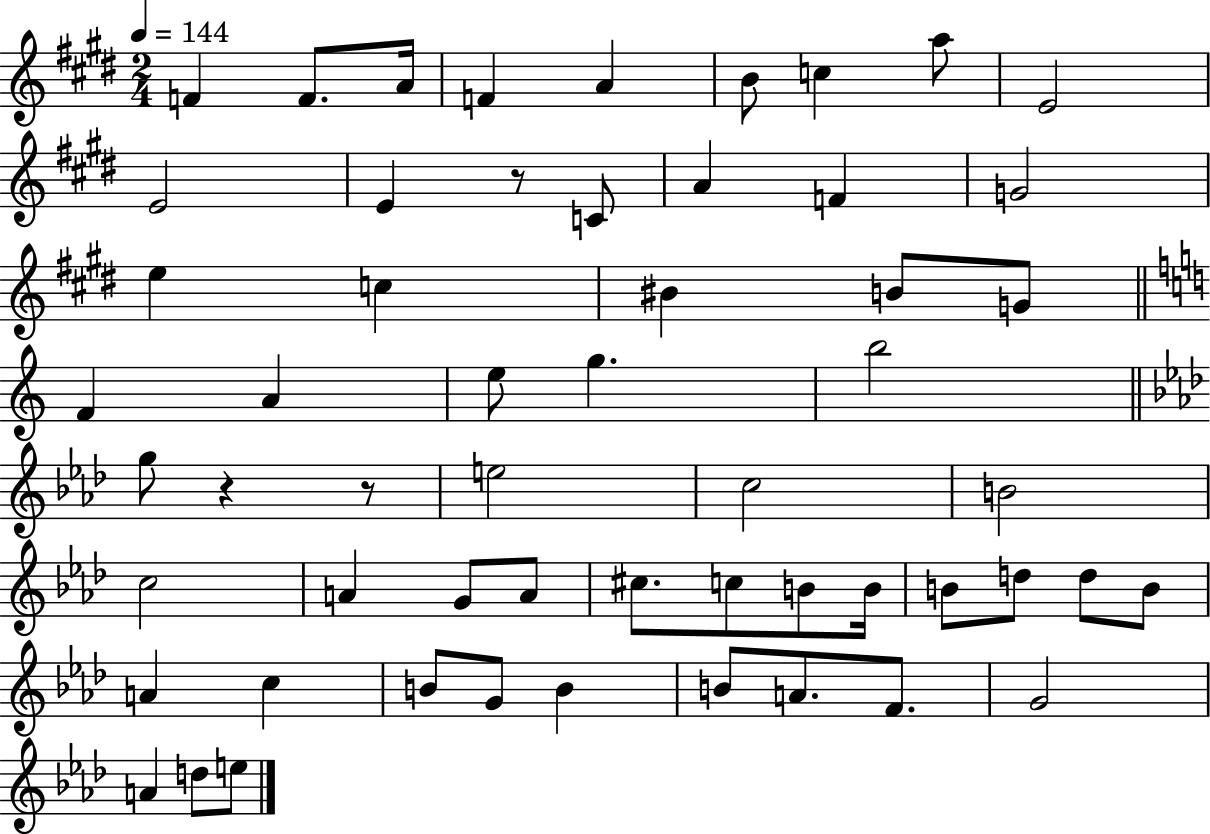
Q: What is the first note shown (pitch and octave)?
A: F4